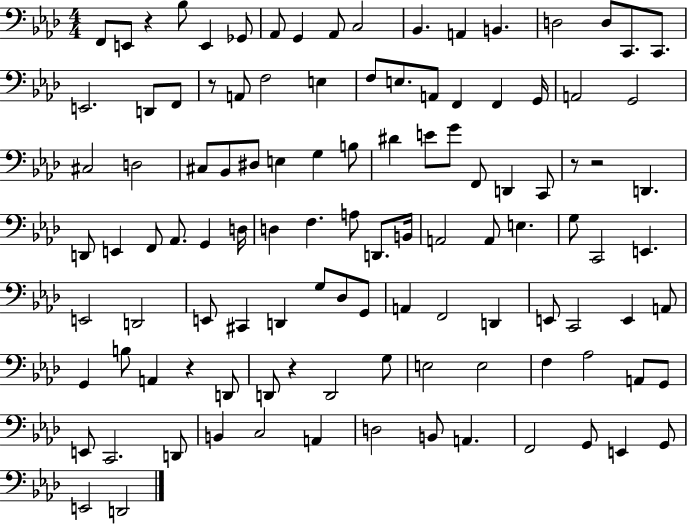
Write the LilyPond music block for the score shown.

{
  \clef bass
  \numericTimeSignature
  \time 4/4
  \key aes \major
  f,8 e,8 r4 bes8 e,4 ges,8 | aes,8 g,4 aes,8 c2 | bes,4. a,4 b,4. | d2 d8 c,8. c,8. | \break e,2. d,8 f,8 | r8 a,8 f2 e4 | f8 e8. a,8 f,4 f,4 g,16 | a,2 g,2 | \break cis2 d2 | cis8 bes,8 dis8 e4 g4 b8 | dis'4 e'8 g'8 f,8 d,4 c,8 | r8 r2 d,4. | \break d,8 e,4 f,8 aes,8. g,4 d16 | d4 f4. a8 d,8. b,16 | a,2 a,8 e4. | g8 c,2 e,4. | \break e,2 d,2 | e,8 cis,4 d,4 g8 des8 g,8 | a,4 f,2 d,4 | e,8 c,2 e,4 a,8 | \break g,4 b8 a,4 r4 d,8 | d,8 r4 d,2 g8 | e2 e2 | f4 aes2 a,8 g,8 | \break e,8 c,2. d,8 | b,4 c2 a,4 | d2 b,8 a,4. | f,2 g,8 e,4 g,8 | \break e,2 d,2 | \bar "|."
}